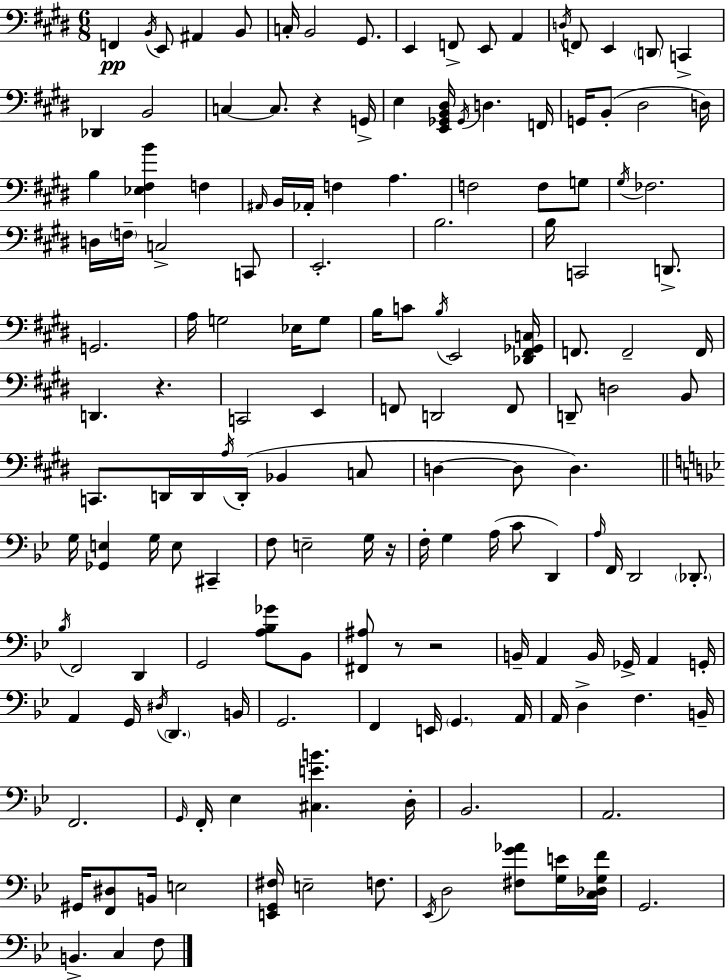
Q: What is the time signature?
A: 6/8